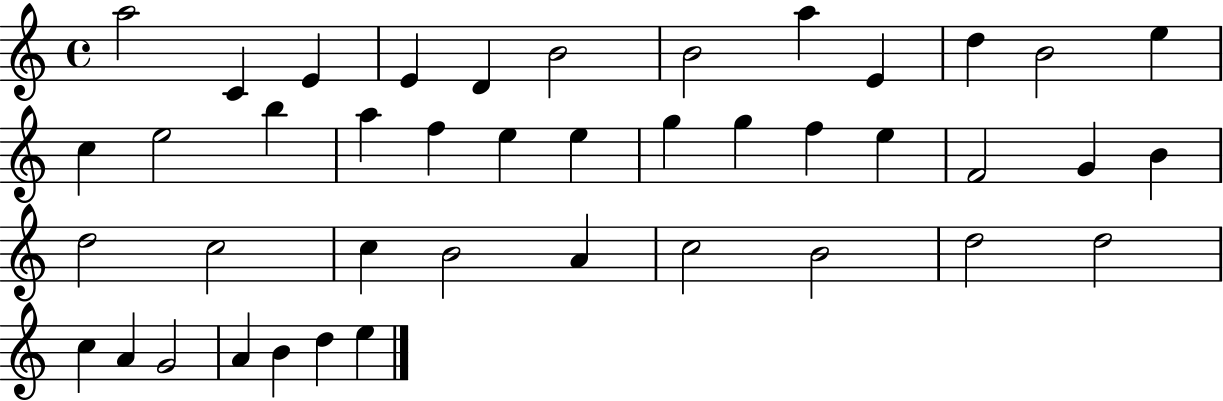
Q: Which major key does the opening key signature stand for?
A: C major